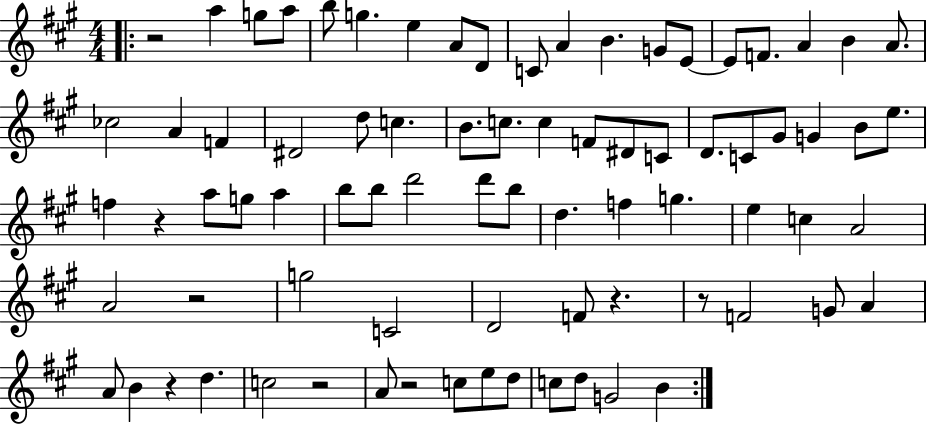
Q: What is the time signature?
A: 4/4